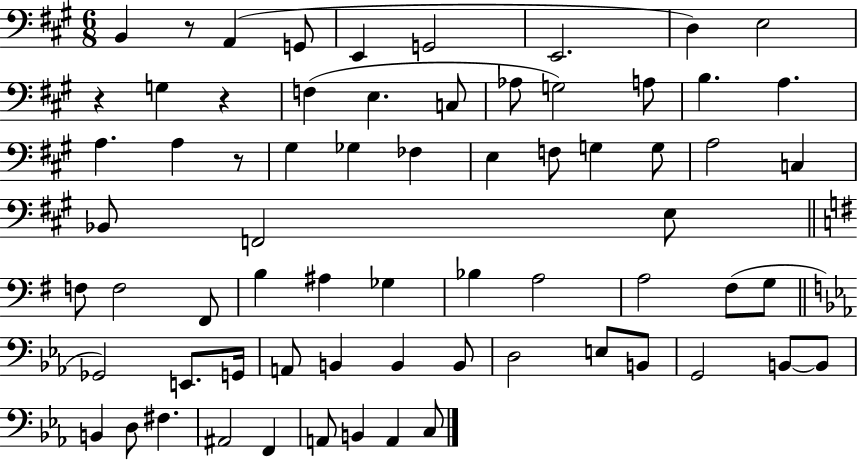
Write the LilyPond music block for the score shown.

{
  \clef bass
  \numericTimeSignature
  \time 6/8
  \key a \major
  b,4 r8 a,4( g,8 | e,4 g,2 | e,2. | d4) e2 | \break r4 g4 r4 | f4( e4. c8 | aes8 g2) a8 | b4. a4. | \break a4. a4 r8 | gis4 ges4 fes4 | e4 f8 g4 g8 | a2 c4 | \break bes,8 f,2 e8 | \bar "||" \break \key g \major f8 f2 fis,8 | b4 ais4 ges4 | bes4 a2 | a2 fis8( g8 | \break \bar "||" \break \key c \minor ges,2) e,8. g,16 | a,8 b,4 b,4 b,8 | d2 e8 b,8 | g,2 b,8~ b,8 | \break b,4 d8 fis4. | ais,2 f,4 | a,8 b,4 a,4 c8 | \bar "|."
}